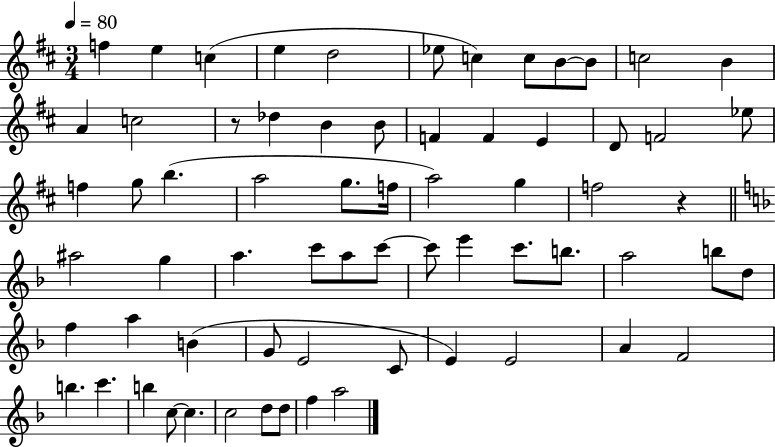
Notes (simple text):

F5/q E5/q C5/q E5/q D5/h Eb5/e C5/q C5/e B4/e B4/e C5/h B4/q A4/q C5/h R/e Db5/q B4/q B4/e F4/q F4/q E4/q D4/e F4/h Eb5/e F5/q G5/e B5/q. A5/h G5/e. F5/s A5/h G5/q F5/h R/q A#5/h G5/q A5/q. C6/e A5/e C6/e C6/e E6/q C6/e. B5/e. A5/h B5/e D5/e F5/q A5/q B4/q G4/e E4/h C4/e E4/q E4/h A4/q F4/h B5/q. C6/q. B5/q C5/e C5/q. C5/h D5/e D5/e F5/q A5/h